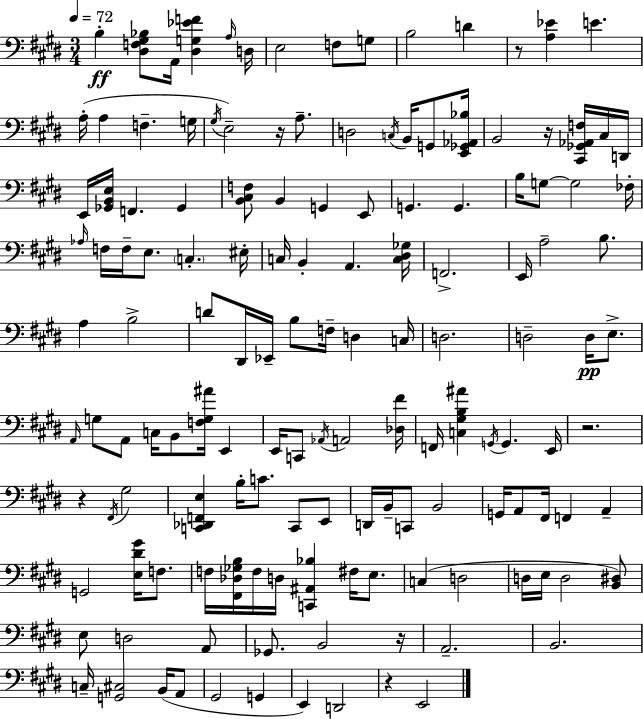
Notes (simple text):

B3/q [D#3,F3,G#3,Bb3]/e A2/s [D#3,G3,Eb4,F4]/q {A3/s} D3/s E3/h F3/e G3/e B3/h D4/q R/e [A3,Eb4]/q E4/q. A3/s A3/q F3/q. G3/s {G#3/s} E3/h R/s A3/e. D3/h {C3/s} B2/s G2/e [E2,Gb2,Ab2,Bb3]/s B2/h R/s [C#2,Gb2,Ab2,F3]/s C#3/s D2/s E2/s [Gb2,B2,E3]/s F2/q. Gb2/q [B2,C#3,F3]/e B2/q G2/q E2/e G2/q. G2/q. B3/s G3/e G3/h Fb3/s {Ab3/s} F3/s F3/s E3/e. C3/q. E#3/s C3/s B2/q A2/q. [C3,D#3,Gb3]/s F2/h. E2/s A3/h B3/e. A3/q B3/h D4/e D#2/s Eb2/s B3/e F3/s D3/q C3/s D3/h. D3/h D3/s E3/e. {A2/s} G3/e A2/e C3/s B2/e [F3,G3,A#4]/s E2/q E2/s C2/e {Ab2/s} A2/h [Db3,F#4]/s F2/s [C3,G#3,B3,A#4]/q {G2/s} G2/q. E2/s R/h. R/q {F#2/s} G#3/h [C2,Db2,F2,E3]/q B3/s C4/e. C2/e E2/e D2/s B2/s C2/e B2/h G2/s A2/e F#2/s F2/q A2/q G2/h [E3,D#4,G#4]/s F3/e. F3/s [F#2,Db3,Gb3,B3]/s F3/s D3/s [C2,A#2,Bb3]/q F#3/s E3/e. C3/q D3/h D3/s E3/s D3/h [B2,D#3]/e E3/e D3/h A2/e Gb2/e. B2/h R/s A2/h. B2/h. C3/s [G2,C#3]/h B2/s A2/e G#2/h G2/q E2/q D2/h R/q E2/h